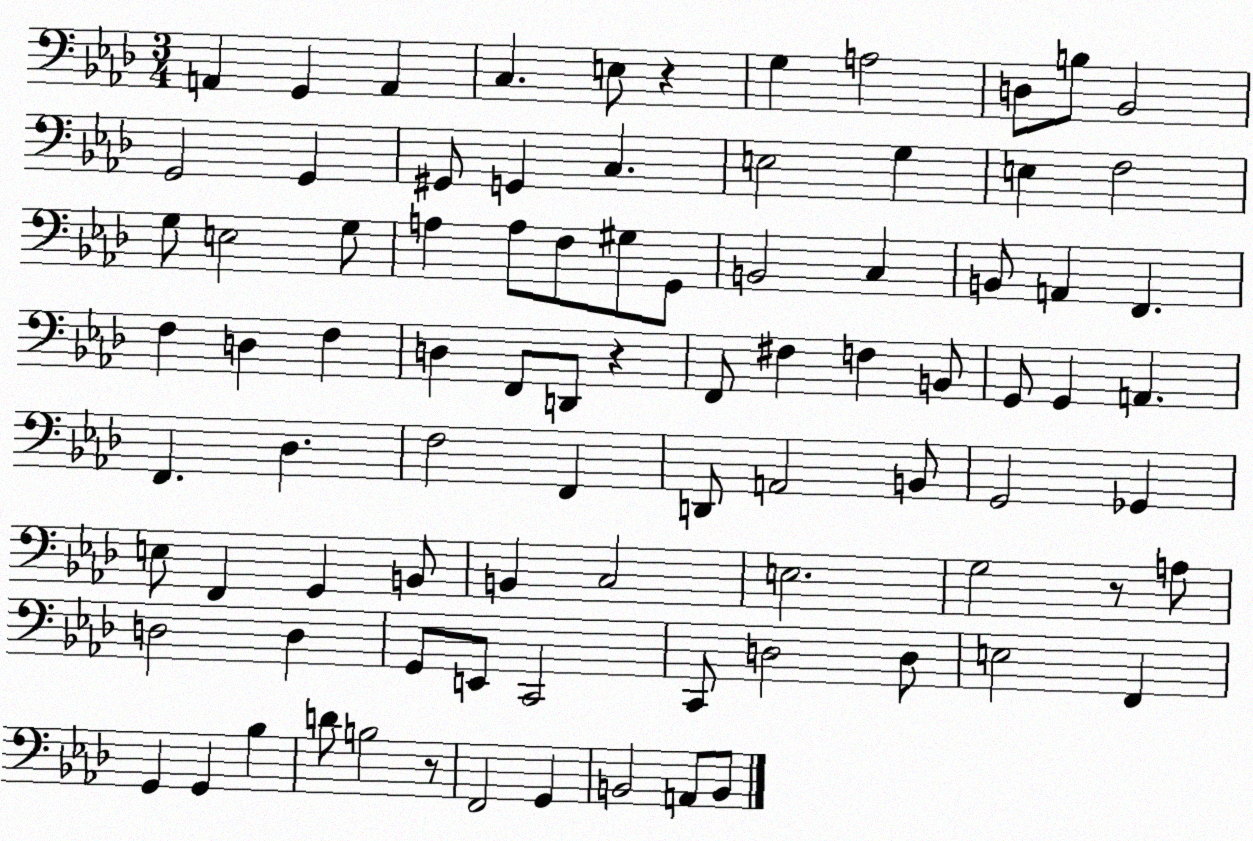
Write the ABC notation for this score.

X:1
T:
M:3/4
L:1/8
K:Ab clef=bass
=A,,2 G,,2 =A,,2 | C,3 =E, z2 | G,2 =A,4 | =D, =B, _B,,4 |
G,,4 G,,2 | ^G,, =G,,2 C,3 | =E,4 G,2 | =E,2 F,4 |
G, =E,4 G, | =A,2 =A, F, ^G, =G,, | =B,,4 C,2 | =B,, =A,,2 F,,3 |
F,2 =D,2 F,2 | =D,2 F,, =D,, z2 | F,, ^F,2 =F,2 =B,, | G,, G,,2 =A,,3 |
F,,3 D,3 | F,4 F,,2 | =D,, =A,,4 =B,, | G,,4 _G,,2 |
=E, F,,2 G,,2 =B,, | =B,,2 C,4 | =E,6 | G,4 z =A, |
=D,4 =D,2 | G,, =E,, C,,4 | C,, =D,4 =D, | =E,4 F,,2 |
G,,2 G,,2 B,2 | =D =B,4 z | F,,4 G,,2 | =B,,4 =A,, =B,, |]